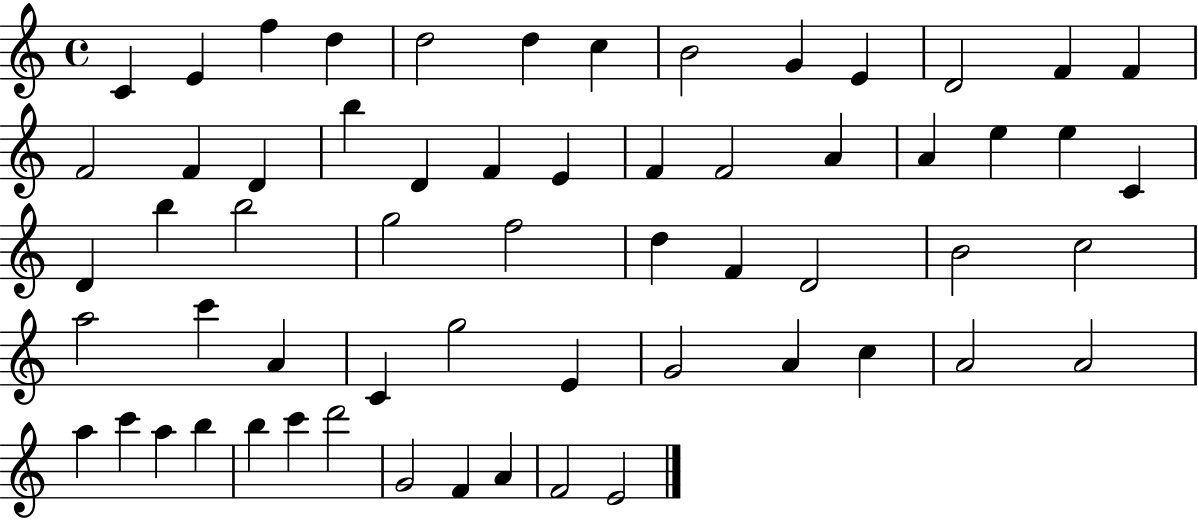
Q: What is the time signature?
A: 4/4